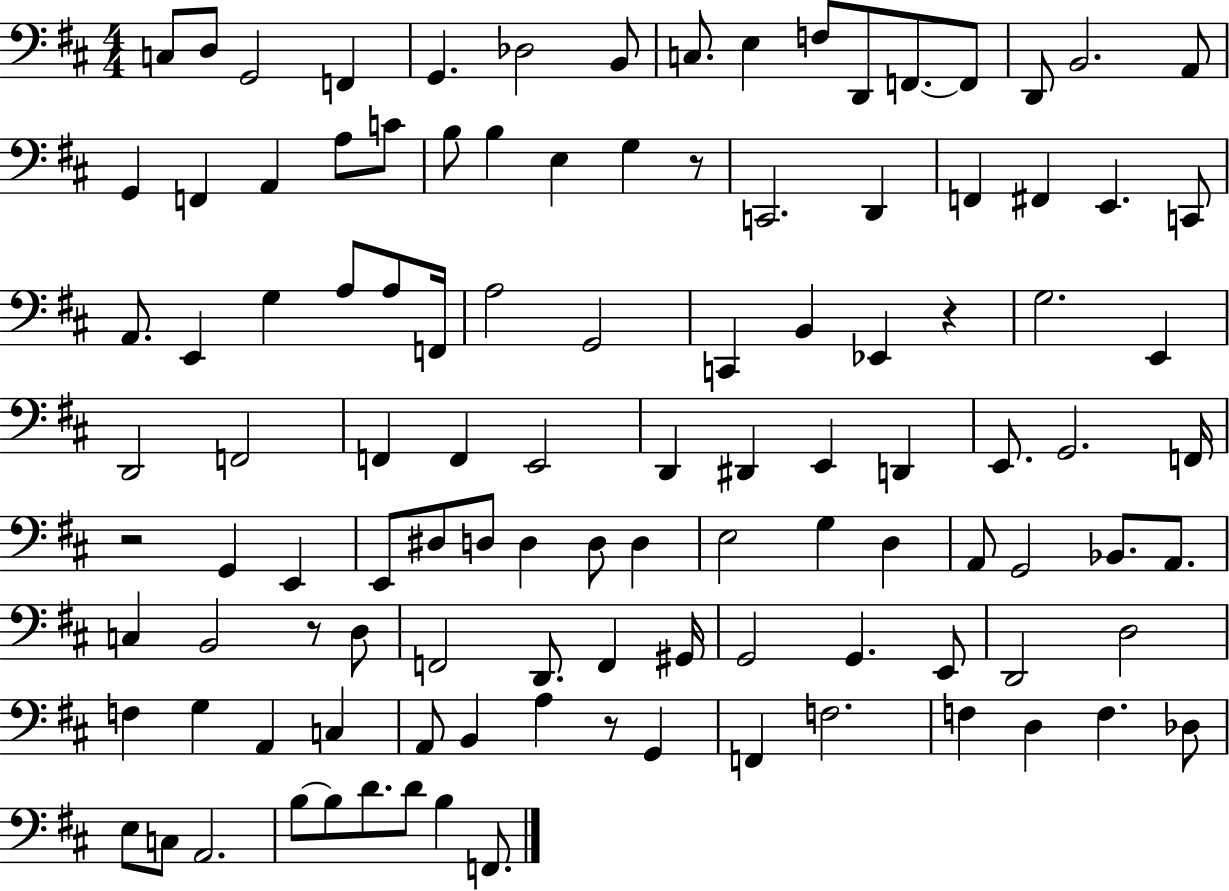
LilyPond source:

{
  \clef bass
  \numericTimeSignature
  \time 4/4
  \key d \major
  c8 d8 g,2 f,4 | g,4. des2 b,8 | c8. e4 f8 d,8 f,8.~ f,8 | d,8 b,2. a,8 | \break g,4 f,4 a,4 a8 c'8 | b8 b4 e4 g4 r8 | c,2. d,4 | f,4 fis,4 e,4. c,8 | \break a,8. e,4 g4 a8 a8 f,16 | a2 g,2 | c,4 b,4 ees,4 r4 | g2. e,4 | \break d,2 f,2 | f,4 f,4 e,2 | d,4 dis,4 e,4 d,4 | e,8. g,2. f,16 | \break r2 g,4 e,4 | e,8 dis8 d8 d4 d8 d4 | e2 g4 d4 | a,8 g,2 bes,8. a,8. | \break c4 b,2 r8 d8 | f,2 d,8. f,4 gis,16 | g,2 g,4. e,8 | d,2 d2 | \break f4 g4 a,4 c4 | a,8 b,4 a4 r8 g,4 | f,4 f2. | f4 d4 f4. des8 | \break e8 c8 a,2. | b8~ b8 d'8. d'8 b4 f,8. | \bar "|."
}